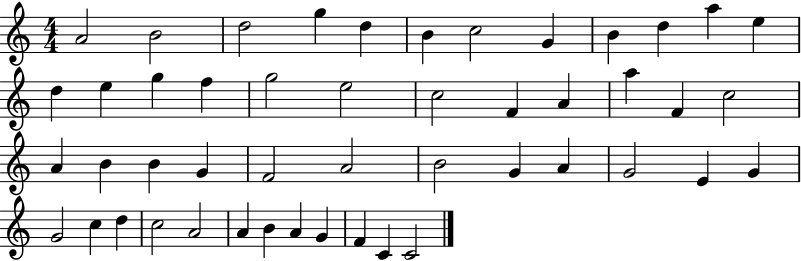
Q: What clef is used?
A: treble